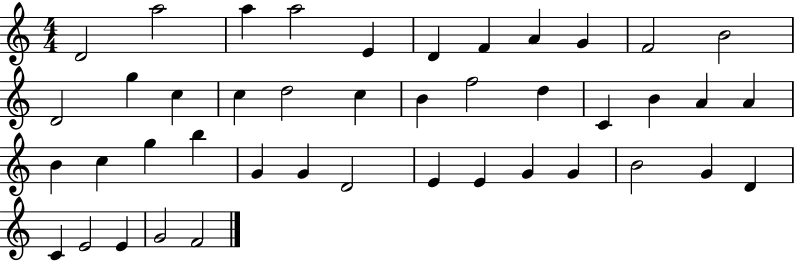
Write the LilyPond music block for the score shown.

{
  \clef treble
  \numericTimeSignature
  \time 4/4
  \key c \major
  d'2 a''2 | a''4 a''2 e'4 | d'4 f'4 a'4 g'4 | f'2 b'2 | \break d'2 g''4 c''4 | c''4 d''2 c''4 | b'4 f''2 d''4 | c'4 b'4 a'4 a'4 | \break b'4 c''4 g''4 b''4 | g'4 g'4 d'2 | e'4 e'4 g'4 g'4 | b'2 g'4 d'4 | \break c'4 e'2 e'4 | g'2 f'2 | \bar "|."
}